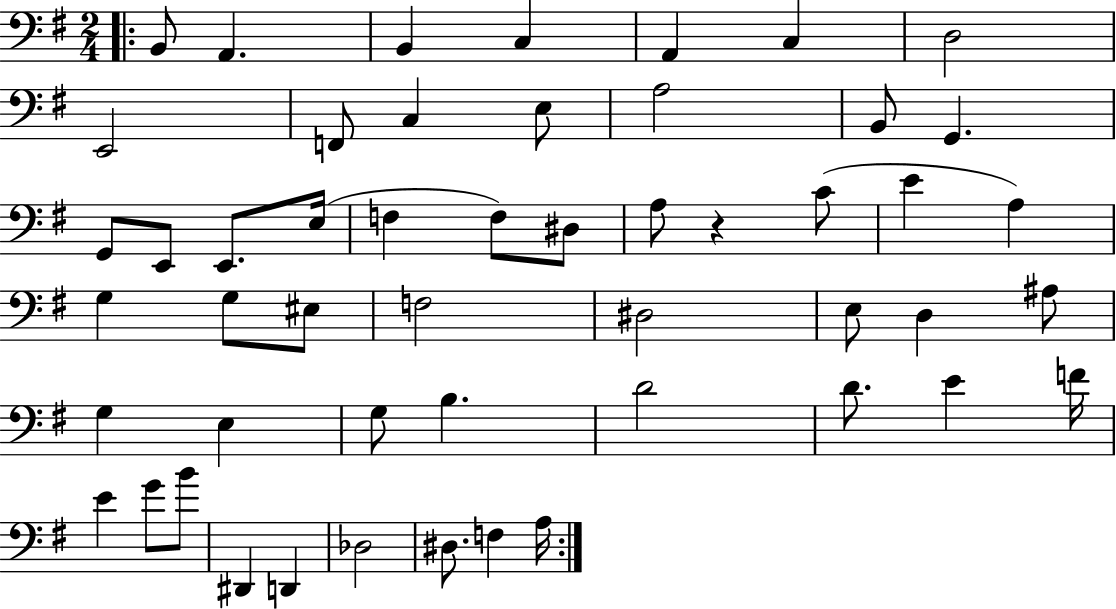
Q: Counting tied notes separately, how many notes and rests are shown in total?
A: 51